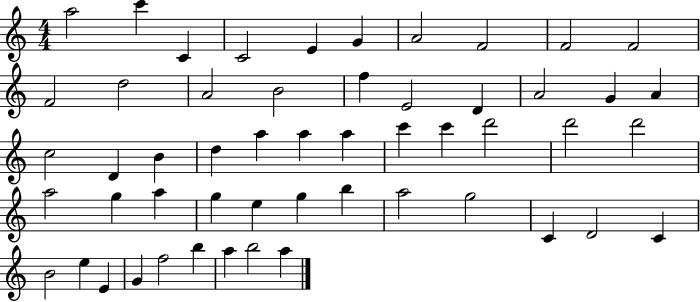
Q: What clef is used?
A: treble